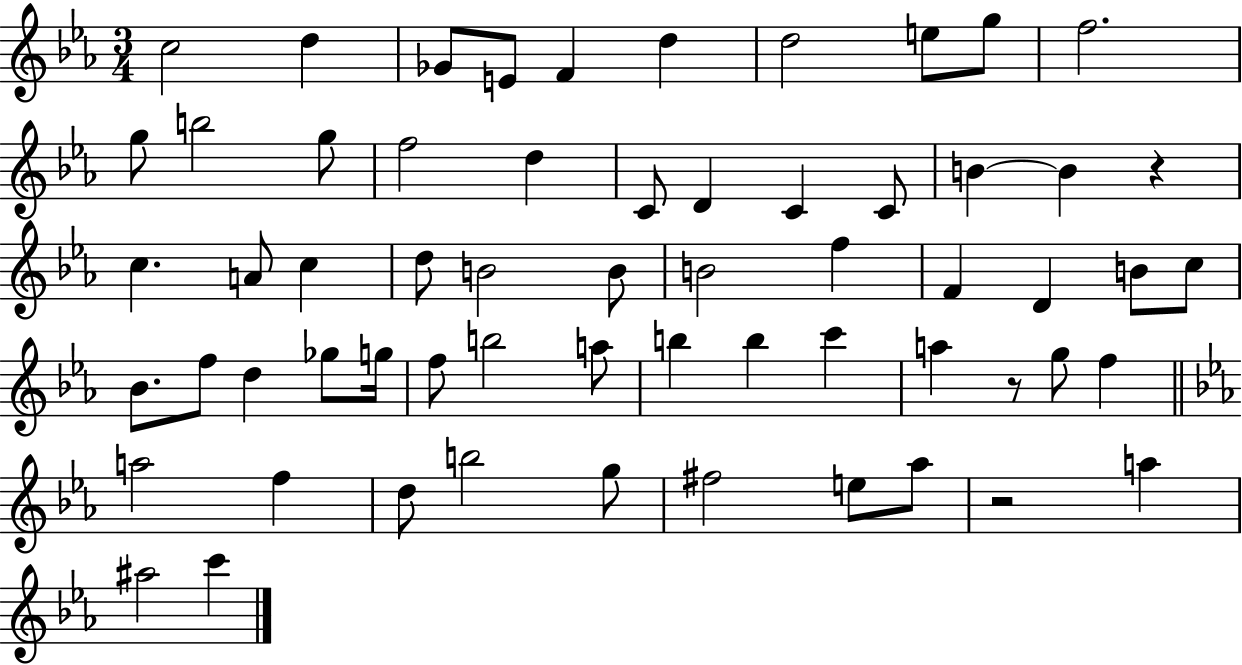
{
  \clef treble
  \numericTimeSignature
  \time 3/4
  \key ees \major
  c''2 d''4 | ges'8 e'8 f'4 d''4 | d''2 e''8 g''8 | f''2. | \break g''8 b''2 g''8 | f''2 d''4 | c'8 d'4 c'4 c'8 | b'4~ b'4 r4 | \break c''4. a'8 c''4 | d''8 b'2 b'8 | b'2 f''4 | f'4 d'4 b'8 c''8 | \break bes'8. f''8 d''4 ges''8 g''16 | f''8 b''2 a''8 | b''4 b''4 c'''4 | a''4 r8 g''8 f''4 | \break \bar "||" \break \key ees \major a''2 f''4 | d''8 b''2 g''8 | fis''2 e''8 aes''8 | r2 a''4 | \break ais''2 c'''4 | \bar "|."
}